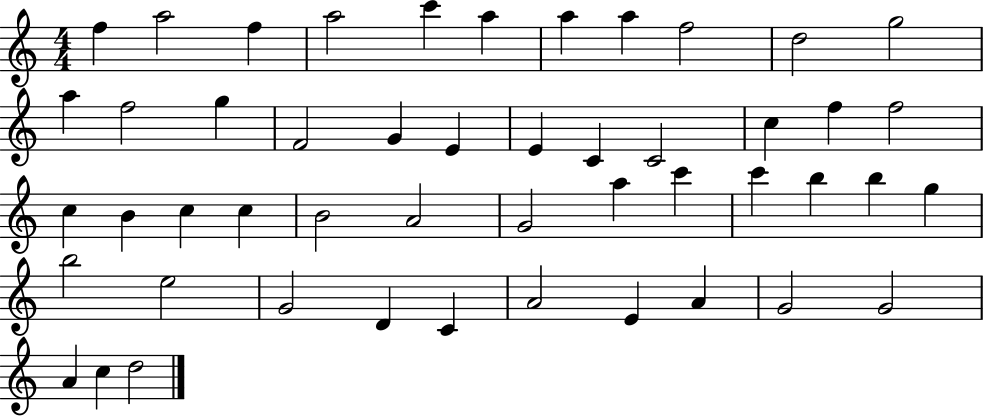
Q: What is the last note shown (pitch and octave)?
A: D5